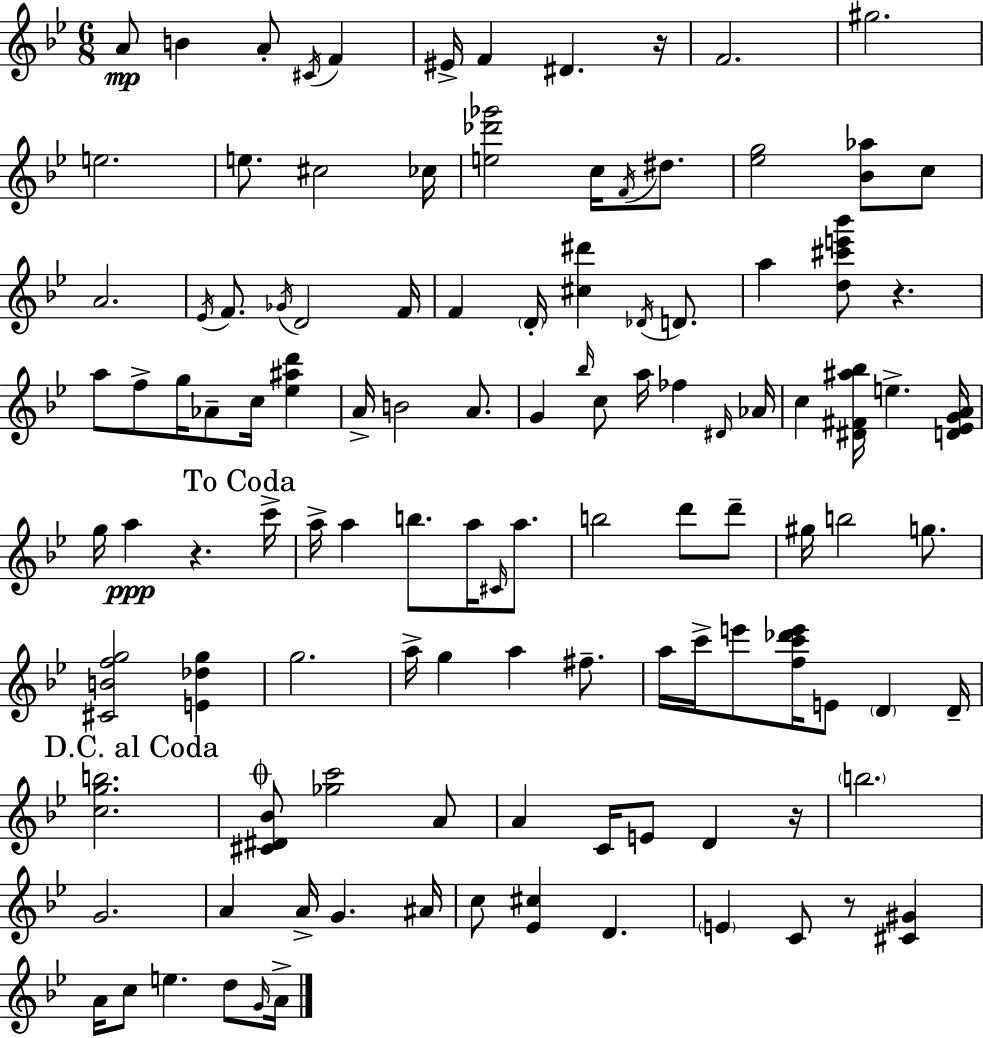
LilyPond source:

{
  \clef treble
  \numericTimeSignature
  \time 6/8
  \key g \minor
  a'8\mp b'4 a'8-. \acciaccatura { cis'16 } f'4 | eis'16-> f'4 dis'4. r16 | f'2. | gis''2. | \break e''2. | e''8. cis''2 ces''16 | <e'' des''' ges'''>2 c''16 \acciaccatura { f'16 } dis''8. | <ees'' g''>2 <bes' aes''>8 c''8 | \break a'2. | \acciaccatura { ees'16 } f'8. \acciaccatura { ges'16 } d'2 f'16 | f'4 \parenthesize d'16-. <cis'' dis'''>4 \acciaccatura { des'16 } d'8. | a''4 <d'' cis''' e''' bes'''>8 r4. | \break a''8 f''8-> g''16 aes'8-- c''16 <ees'' ais'' d'''>4 | a'16-> b'2 a'8. | g'4 \grace { bes''16 } c''8 a''16 fes''4 \grace { dis'16 } aes'16 | c''4 <dis' fis' ais'' bes''>16 e''4.-> <d' ees' g' a'>16 | \break g''16 a''4\ppp r4. c'''16-> | \once \override Score.RehearsalMark.break-visibility = #begin-of-line-invisible \once \override Score.RehearsalMark.self-alignment-X = #RIGHT \mark "To Coda" a''16-> a''4 b''8. a''16 \grace { cis'16 } a''8. | b''2 d'''8 d'''8-- | gis''16 b''2 g''8. | \break <cis' b' f'' g''>2 <e' des'' g''>4 | g''2. | a''16-> g''4 a''4 fis''8.-- | a''16 c'''16-> e'''8 <f'' c''' des''' e'''>16 e'8 \parenthesize d'4 d'16-- | \break <c'' g'' b''>2. | \once \override Score.RehearsalMark.break-visibility = #begin-of-line-invisible \once \override Score.RehearsalMark.self-alignment-X = #RIGHT \mark "D.C. al Coda" <>^\markup { \musicglyph "scripts.coda" } <cis' dis' bes'>8 <ges'' c'''>2 a'8 | a'4 c'16 e'8 d'4 r16 | \parenthesize b''2. | \break g'2. | a'4 a'16-> g'4. ais'16 | c''8 <ees' cis''>4 d'4. | \parenthesize e'4 c'8 r8 <cis' gis'>4 | \break a'16 c''8 e''4. d''8 \grace { g'16 } a'16-> | \bar "|."
}